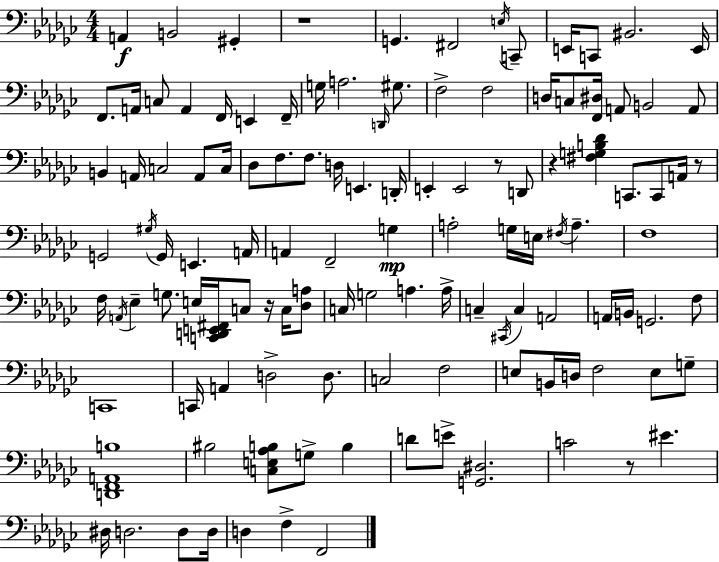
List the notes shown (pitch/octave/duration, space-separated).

A2/q B2/h G#2/q R/w G2/q. F#2/h {E3/s} C2/e E2/s C2/e B#2/h. E2/s F2/e. A2/s C3/e A2/q F2/s E2/q F2/s G3/s A3/h. {D2/s} G#3/e. F3/h F3/h D3/s C3/e [F2,D#3]/s A2/e B2/h A2/e B2/q A2/s C3/h A2/e C3/s Db3/e F3/e. F3/e. D3/s E2/q. D2/s E2/q E2/h R/e D2/e R/q [F#3,G3,B3,Db4]/q C2/e. C2/e A2/s R/e G2/h {G#3/s} G2/s E2/q. A2/s A2/q F2/h G3/q A3/h G3/s E3/s {F#3/s} A3/q. F3/w F3/s {A2/s} Eb3/q G3/e. E3/s [C2,D2,E2,F#2]/s C3/e R/s C3/s [Db3,A3]/e C3/s G3/h A3/q. A3/s C3/q {C#2/s} C3/q A2/h A2/s B2/s G2/h. F3/e C2/w C2/s A2/q D3/h D3/e. C3/h F3/h E3/e B2/s D3/s F3/h E3/e G3/e [D2,F2,A2,B3]/w B#3/h [C3,E3,Ab3,B3]/e G3/e B3/q D4/e E4/e [G2,D#3]/h. C4/h R/e E#4/q. D#3/s D3/h. D3/e D3/s D3/q F3/q F2/h